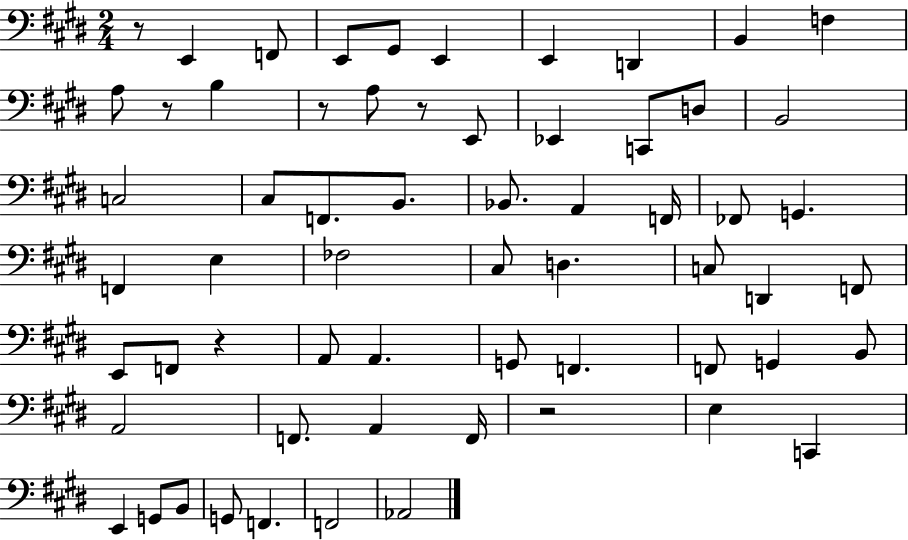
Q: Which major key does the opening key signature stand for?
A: E major